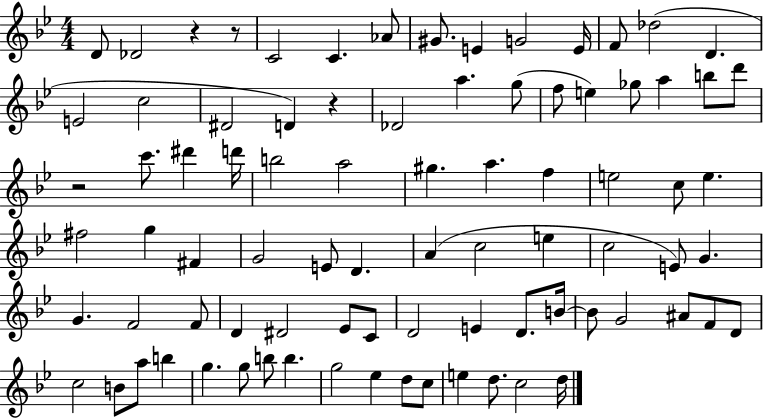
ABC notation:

X:1
T:
M:4/4
L:1/8
K:Bb
D _D4 z2 z | C4 C3 _A | ^G3/2 =E2 =G4 =E/2 | F (_d4 =D3 |
=E4 c4 | ^D4 =D2) z2 | _D4 a3 (g | f =e2) _g a2 =b d' |
z4 c'3/2 ^d'2 =d'/2 | =b4 a4 | ^g3 a3 f2 | =e4 c =e3 |
^f4 g2 ^F2 | G4 =E D3 | (A2 c4 =e2 | c4 =E) G3 |
G3 F4 F | D2 ^D4 E C | D4 =E2 D3/2 =B/2- | =B G4 ^A F D |
c4 =B a =b2 | g3 g =b =b3 | g4 e2 d c | =e2 d3/2 c4 d/2 |]